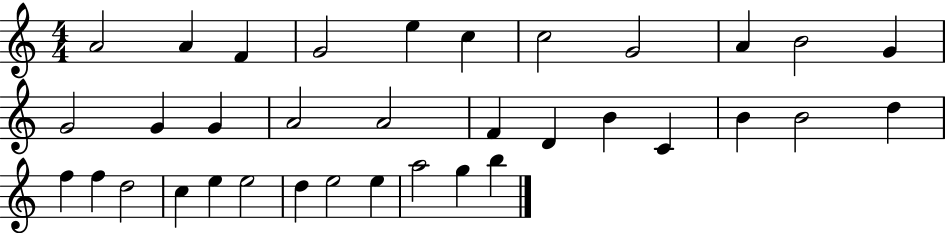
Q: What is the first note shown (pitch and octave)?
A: A4